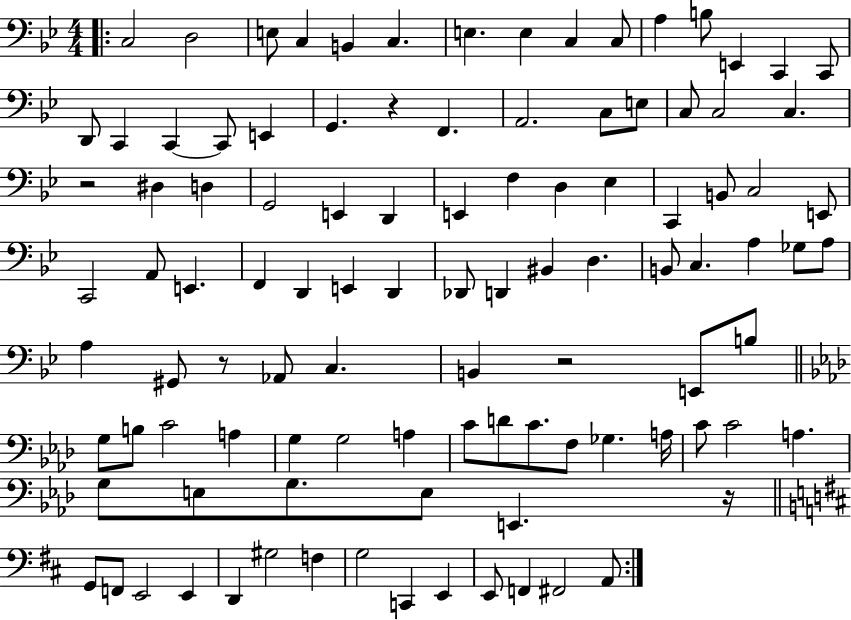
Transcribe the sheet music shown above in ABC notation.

X:1
T:
M:4/4
L:1/8
K:Bb clef=bass
|: C,4 D,4 | =E, C,2 =B,,2 C,3 | =E,3 =E,2 C,2 C, | A,2 =B, =E,,2 C,,2 C,, |
D,, C,,2 C,,2- C,, =E,,2 | G,,3 z2 F,,3 | A,,6 C, =E, | C, C,4 C,3 |
z4 ^D,2 =D,2 | G,,4 =E,,2 D,,2 | =E,,2 F,2 D,2 _E,2 | C,,2 =B,, C,4 =E,, |
C,,4 A,, =E,,3 | F,,2 D,,2 =E,,2 D,,2 | _D,, =D,,2 ^B,,2 =D,3 | =B,, C,3 A,2 _G, A, |
A,2 ^G,, z _A,, C,3 | =B,,2 z4 =E,, =B, ||
K:Ab clef=bass
G, =B, C4 =A,2 | G,2 G,4 =A,2 | C =D C3/2 F, _G,3 =A,/2 | C C4 =A,3 |
G, =E, G,3/2 =E, =E,,3 z/2 ||
K:D clef=bass
G,, =F,, E,,4 E,,2 | D,,2 ^G,4 =F,2 | G,4 =C,,2 E,,2 | E,, =F,,2 ^F,,4 A,, :|